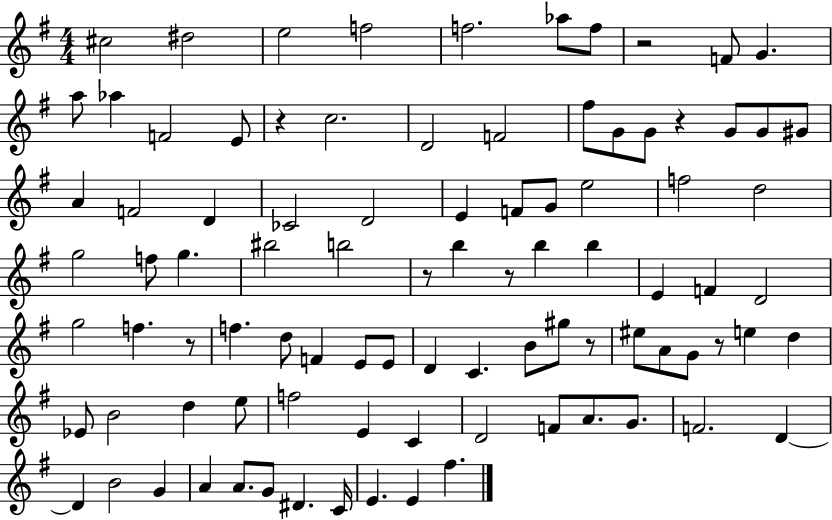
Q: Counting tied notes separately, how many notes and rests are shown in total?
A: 92